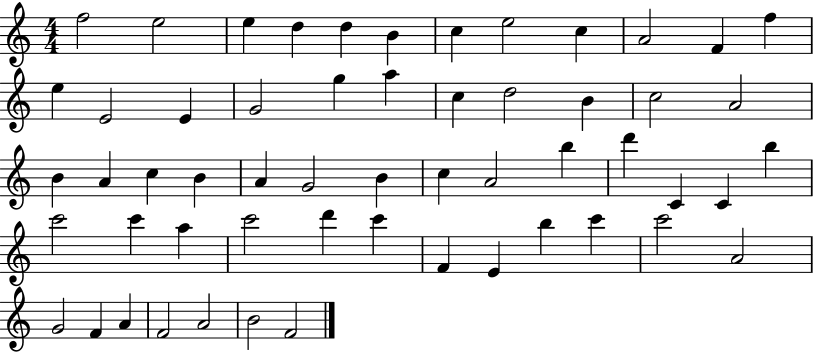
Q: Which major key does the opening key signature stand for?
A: C major